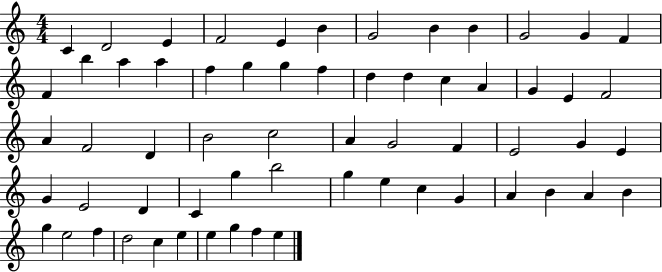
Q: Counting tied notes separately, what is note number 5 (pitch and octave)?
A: E4